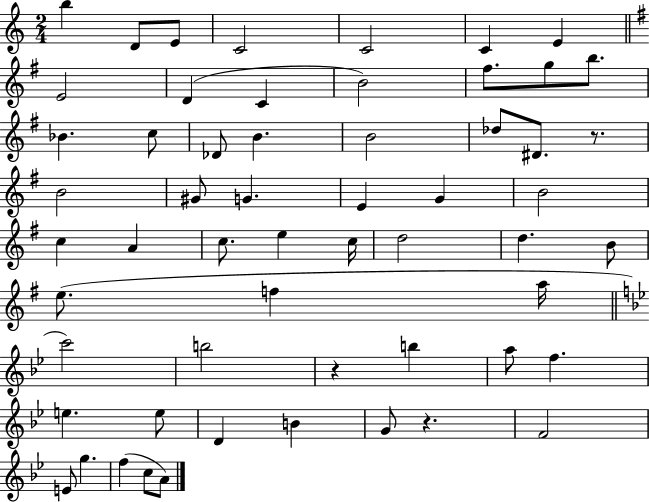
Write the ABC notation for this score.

X:1
T:
M:2/4
L:1/8
K:C
b2 D E | C4 | C4 | C2 E2 ||
K:G
E4 | (D2 C2 | B4) | f3/2 g b3/2 |
_B3 c | _D B3 | B4 | _d ^D3/2 z3/2 |
B4 | ^G =G3 | E2 G2 | B4 |
c2 A2 | c3/2 e2 c/2 | d4 | d3 B |
(e3/2 =f2 a/2 ||
K:Gm
c'4) | =b4 | z2 =b2 | a f3 |
=e3 =e | D2 =B2 | G z3 | F4 |
=E g3 | (f2 c A) |]